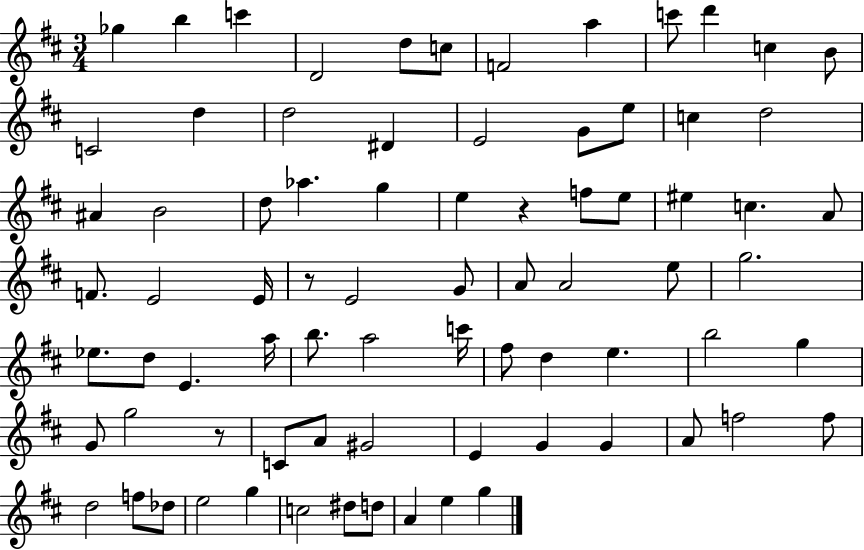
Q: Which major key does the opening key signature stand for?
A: D major